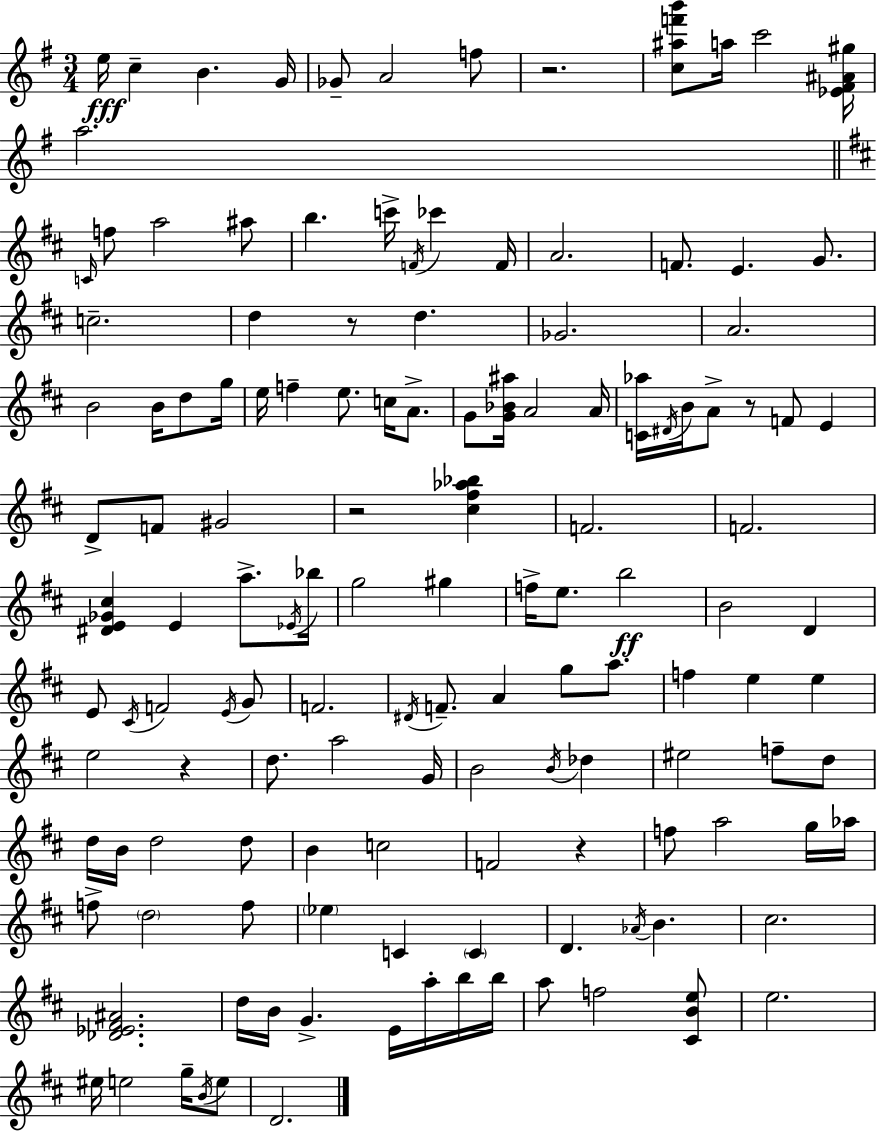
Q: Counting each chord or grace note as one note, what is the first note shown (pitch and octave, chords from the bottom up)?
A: E5